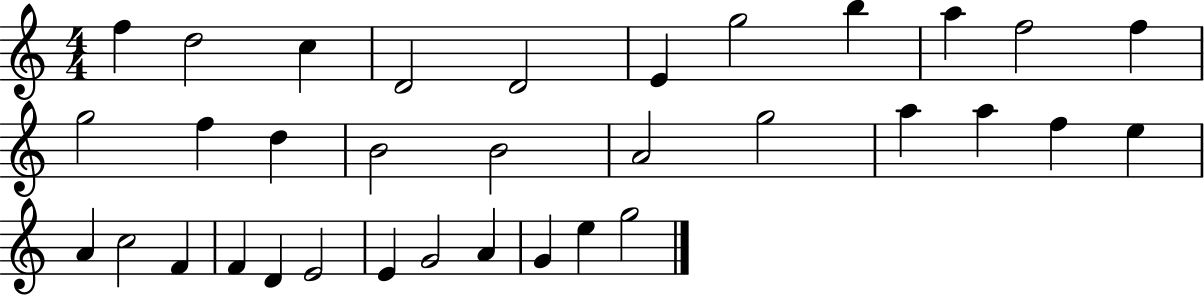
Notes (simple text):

F5/q D5/h C5/q D4/h D4/h E4/q G5/h B5/q A5/q F5/h F5/q G5/h F5/q D5/q B4/h B4/h A4/h G5/h A5/q A5/q F5/q E5/q A4/q C5/h F4/q F4/q D4/q E4/h E4/q G4/h A4/q G4/q E5/q G5/h